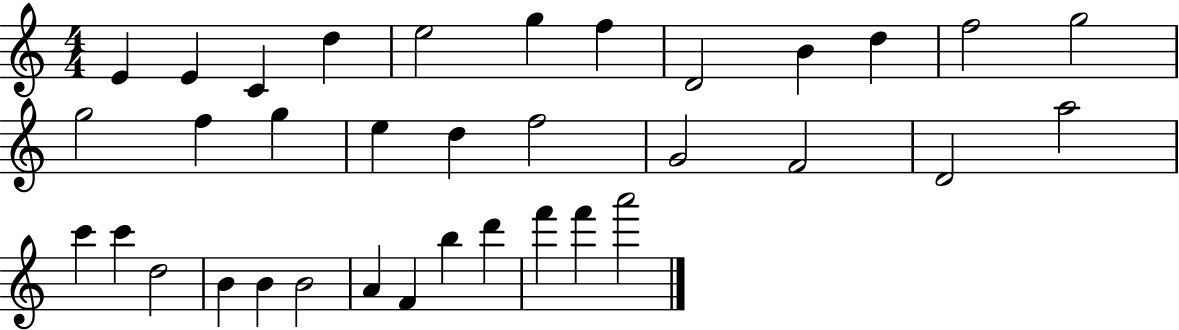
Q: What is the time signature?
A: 4/4